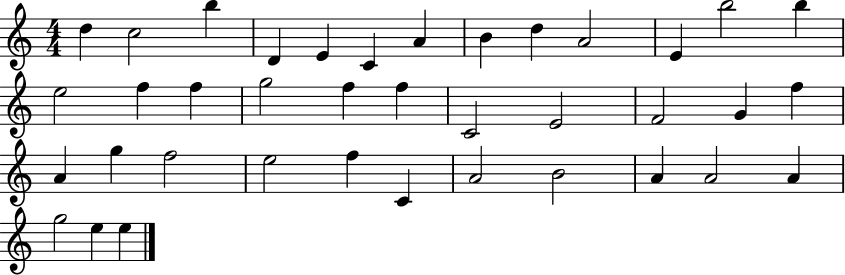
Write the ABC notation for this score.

X:1
T:
M:4/4
L:1/8
K:C
d2 c4 b2 | D2 E2 C2 A2 | B2 d2 A4 | E2 b4 b2 |
e4 f2 f2 | g4 f2 f2 | C4 E4 | F4 G2 f2 |
A2 g2 f4 | e4 f2 C2 | A4 B4 | A2 A4 A2 |
g4 e2 e2 |]